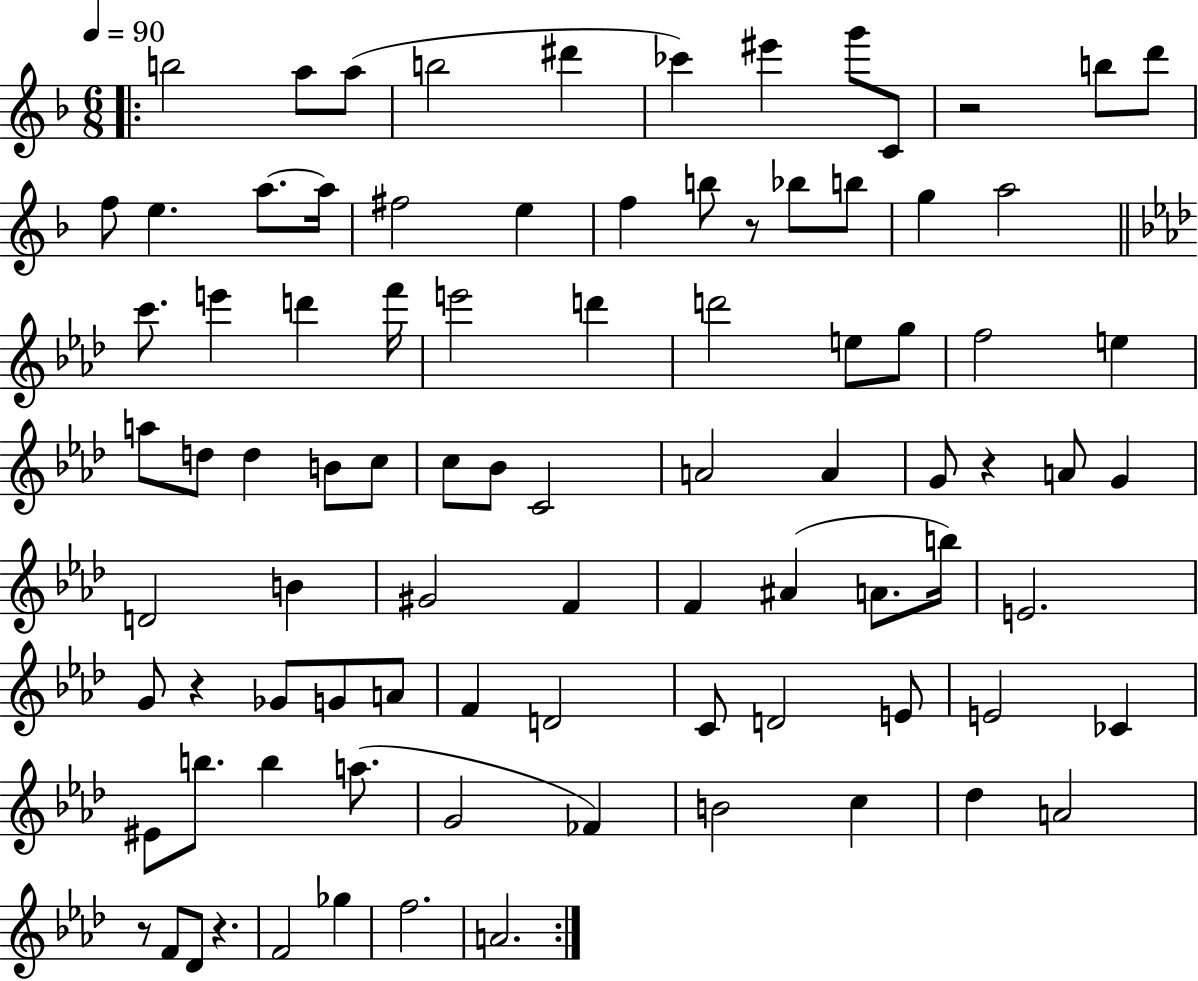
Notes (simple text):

B5/h A5/e A5/e B5/h D#6/q Cb6/q E#6/q G6/e C4/e R/h B5/e D6/e F5/e E5/q. A5/e. A5/s F#5/h E5/q F5/q B5/e R/e Bb5/e B5/e G5/q A5/h C6/e. E6/q D6/q F6/s E6/h D6/q D6/h E5/e G5/e F5/h E5/q A5/e D5/e D5/q B4/e C5/e C5/e Bb4/e C4/h A4/h A4/q G4/e R/q A4/e G4/q D4/h B4/q G#4/h F4/q F4/q A#4/q A4/e. B5/s E4/h. G4/e R/q Gb4/e G4/e A4/e F4/q D4/h C4/e D4/h E4/e E4/h Cb4/q E#4/e B5/e. B5/q A5/e. G4/h Fb4/q B4/h C5/q Db5/q A4/h R/e F4/e Db4/e R/q. F4/h Gb5/q F5/h. A4/h.